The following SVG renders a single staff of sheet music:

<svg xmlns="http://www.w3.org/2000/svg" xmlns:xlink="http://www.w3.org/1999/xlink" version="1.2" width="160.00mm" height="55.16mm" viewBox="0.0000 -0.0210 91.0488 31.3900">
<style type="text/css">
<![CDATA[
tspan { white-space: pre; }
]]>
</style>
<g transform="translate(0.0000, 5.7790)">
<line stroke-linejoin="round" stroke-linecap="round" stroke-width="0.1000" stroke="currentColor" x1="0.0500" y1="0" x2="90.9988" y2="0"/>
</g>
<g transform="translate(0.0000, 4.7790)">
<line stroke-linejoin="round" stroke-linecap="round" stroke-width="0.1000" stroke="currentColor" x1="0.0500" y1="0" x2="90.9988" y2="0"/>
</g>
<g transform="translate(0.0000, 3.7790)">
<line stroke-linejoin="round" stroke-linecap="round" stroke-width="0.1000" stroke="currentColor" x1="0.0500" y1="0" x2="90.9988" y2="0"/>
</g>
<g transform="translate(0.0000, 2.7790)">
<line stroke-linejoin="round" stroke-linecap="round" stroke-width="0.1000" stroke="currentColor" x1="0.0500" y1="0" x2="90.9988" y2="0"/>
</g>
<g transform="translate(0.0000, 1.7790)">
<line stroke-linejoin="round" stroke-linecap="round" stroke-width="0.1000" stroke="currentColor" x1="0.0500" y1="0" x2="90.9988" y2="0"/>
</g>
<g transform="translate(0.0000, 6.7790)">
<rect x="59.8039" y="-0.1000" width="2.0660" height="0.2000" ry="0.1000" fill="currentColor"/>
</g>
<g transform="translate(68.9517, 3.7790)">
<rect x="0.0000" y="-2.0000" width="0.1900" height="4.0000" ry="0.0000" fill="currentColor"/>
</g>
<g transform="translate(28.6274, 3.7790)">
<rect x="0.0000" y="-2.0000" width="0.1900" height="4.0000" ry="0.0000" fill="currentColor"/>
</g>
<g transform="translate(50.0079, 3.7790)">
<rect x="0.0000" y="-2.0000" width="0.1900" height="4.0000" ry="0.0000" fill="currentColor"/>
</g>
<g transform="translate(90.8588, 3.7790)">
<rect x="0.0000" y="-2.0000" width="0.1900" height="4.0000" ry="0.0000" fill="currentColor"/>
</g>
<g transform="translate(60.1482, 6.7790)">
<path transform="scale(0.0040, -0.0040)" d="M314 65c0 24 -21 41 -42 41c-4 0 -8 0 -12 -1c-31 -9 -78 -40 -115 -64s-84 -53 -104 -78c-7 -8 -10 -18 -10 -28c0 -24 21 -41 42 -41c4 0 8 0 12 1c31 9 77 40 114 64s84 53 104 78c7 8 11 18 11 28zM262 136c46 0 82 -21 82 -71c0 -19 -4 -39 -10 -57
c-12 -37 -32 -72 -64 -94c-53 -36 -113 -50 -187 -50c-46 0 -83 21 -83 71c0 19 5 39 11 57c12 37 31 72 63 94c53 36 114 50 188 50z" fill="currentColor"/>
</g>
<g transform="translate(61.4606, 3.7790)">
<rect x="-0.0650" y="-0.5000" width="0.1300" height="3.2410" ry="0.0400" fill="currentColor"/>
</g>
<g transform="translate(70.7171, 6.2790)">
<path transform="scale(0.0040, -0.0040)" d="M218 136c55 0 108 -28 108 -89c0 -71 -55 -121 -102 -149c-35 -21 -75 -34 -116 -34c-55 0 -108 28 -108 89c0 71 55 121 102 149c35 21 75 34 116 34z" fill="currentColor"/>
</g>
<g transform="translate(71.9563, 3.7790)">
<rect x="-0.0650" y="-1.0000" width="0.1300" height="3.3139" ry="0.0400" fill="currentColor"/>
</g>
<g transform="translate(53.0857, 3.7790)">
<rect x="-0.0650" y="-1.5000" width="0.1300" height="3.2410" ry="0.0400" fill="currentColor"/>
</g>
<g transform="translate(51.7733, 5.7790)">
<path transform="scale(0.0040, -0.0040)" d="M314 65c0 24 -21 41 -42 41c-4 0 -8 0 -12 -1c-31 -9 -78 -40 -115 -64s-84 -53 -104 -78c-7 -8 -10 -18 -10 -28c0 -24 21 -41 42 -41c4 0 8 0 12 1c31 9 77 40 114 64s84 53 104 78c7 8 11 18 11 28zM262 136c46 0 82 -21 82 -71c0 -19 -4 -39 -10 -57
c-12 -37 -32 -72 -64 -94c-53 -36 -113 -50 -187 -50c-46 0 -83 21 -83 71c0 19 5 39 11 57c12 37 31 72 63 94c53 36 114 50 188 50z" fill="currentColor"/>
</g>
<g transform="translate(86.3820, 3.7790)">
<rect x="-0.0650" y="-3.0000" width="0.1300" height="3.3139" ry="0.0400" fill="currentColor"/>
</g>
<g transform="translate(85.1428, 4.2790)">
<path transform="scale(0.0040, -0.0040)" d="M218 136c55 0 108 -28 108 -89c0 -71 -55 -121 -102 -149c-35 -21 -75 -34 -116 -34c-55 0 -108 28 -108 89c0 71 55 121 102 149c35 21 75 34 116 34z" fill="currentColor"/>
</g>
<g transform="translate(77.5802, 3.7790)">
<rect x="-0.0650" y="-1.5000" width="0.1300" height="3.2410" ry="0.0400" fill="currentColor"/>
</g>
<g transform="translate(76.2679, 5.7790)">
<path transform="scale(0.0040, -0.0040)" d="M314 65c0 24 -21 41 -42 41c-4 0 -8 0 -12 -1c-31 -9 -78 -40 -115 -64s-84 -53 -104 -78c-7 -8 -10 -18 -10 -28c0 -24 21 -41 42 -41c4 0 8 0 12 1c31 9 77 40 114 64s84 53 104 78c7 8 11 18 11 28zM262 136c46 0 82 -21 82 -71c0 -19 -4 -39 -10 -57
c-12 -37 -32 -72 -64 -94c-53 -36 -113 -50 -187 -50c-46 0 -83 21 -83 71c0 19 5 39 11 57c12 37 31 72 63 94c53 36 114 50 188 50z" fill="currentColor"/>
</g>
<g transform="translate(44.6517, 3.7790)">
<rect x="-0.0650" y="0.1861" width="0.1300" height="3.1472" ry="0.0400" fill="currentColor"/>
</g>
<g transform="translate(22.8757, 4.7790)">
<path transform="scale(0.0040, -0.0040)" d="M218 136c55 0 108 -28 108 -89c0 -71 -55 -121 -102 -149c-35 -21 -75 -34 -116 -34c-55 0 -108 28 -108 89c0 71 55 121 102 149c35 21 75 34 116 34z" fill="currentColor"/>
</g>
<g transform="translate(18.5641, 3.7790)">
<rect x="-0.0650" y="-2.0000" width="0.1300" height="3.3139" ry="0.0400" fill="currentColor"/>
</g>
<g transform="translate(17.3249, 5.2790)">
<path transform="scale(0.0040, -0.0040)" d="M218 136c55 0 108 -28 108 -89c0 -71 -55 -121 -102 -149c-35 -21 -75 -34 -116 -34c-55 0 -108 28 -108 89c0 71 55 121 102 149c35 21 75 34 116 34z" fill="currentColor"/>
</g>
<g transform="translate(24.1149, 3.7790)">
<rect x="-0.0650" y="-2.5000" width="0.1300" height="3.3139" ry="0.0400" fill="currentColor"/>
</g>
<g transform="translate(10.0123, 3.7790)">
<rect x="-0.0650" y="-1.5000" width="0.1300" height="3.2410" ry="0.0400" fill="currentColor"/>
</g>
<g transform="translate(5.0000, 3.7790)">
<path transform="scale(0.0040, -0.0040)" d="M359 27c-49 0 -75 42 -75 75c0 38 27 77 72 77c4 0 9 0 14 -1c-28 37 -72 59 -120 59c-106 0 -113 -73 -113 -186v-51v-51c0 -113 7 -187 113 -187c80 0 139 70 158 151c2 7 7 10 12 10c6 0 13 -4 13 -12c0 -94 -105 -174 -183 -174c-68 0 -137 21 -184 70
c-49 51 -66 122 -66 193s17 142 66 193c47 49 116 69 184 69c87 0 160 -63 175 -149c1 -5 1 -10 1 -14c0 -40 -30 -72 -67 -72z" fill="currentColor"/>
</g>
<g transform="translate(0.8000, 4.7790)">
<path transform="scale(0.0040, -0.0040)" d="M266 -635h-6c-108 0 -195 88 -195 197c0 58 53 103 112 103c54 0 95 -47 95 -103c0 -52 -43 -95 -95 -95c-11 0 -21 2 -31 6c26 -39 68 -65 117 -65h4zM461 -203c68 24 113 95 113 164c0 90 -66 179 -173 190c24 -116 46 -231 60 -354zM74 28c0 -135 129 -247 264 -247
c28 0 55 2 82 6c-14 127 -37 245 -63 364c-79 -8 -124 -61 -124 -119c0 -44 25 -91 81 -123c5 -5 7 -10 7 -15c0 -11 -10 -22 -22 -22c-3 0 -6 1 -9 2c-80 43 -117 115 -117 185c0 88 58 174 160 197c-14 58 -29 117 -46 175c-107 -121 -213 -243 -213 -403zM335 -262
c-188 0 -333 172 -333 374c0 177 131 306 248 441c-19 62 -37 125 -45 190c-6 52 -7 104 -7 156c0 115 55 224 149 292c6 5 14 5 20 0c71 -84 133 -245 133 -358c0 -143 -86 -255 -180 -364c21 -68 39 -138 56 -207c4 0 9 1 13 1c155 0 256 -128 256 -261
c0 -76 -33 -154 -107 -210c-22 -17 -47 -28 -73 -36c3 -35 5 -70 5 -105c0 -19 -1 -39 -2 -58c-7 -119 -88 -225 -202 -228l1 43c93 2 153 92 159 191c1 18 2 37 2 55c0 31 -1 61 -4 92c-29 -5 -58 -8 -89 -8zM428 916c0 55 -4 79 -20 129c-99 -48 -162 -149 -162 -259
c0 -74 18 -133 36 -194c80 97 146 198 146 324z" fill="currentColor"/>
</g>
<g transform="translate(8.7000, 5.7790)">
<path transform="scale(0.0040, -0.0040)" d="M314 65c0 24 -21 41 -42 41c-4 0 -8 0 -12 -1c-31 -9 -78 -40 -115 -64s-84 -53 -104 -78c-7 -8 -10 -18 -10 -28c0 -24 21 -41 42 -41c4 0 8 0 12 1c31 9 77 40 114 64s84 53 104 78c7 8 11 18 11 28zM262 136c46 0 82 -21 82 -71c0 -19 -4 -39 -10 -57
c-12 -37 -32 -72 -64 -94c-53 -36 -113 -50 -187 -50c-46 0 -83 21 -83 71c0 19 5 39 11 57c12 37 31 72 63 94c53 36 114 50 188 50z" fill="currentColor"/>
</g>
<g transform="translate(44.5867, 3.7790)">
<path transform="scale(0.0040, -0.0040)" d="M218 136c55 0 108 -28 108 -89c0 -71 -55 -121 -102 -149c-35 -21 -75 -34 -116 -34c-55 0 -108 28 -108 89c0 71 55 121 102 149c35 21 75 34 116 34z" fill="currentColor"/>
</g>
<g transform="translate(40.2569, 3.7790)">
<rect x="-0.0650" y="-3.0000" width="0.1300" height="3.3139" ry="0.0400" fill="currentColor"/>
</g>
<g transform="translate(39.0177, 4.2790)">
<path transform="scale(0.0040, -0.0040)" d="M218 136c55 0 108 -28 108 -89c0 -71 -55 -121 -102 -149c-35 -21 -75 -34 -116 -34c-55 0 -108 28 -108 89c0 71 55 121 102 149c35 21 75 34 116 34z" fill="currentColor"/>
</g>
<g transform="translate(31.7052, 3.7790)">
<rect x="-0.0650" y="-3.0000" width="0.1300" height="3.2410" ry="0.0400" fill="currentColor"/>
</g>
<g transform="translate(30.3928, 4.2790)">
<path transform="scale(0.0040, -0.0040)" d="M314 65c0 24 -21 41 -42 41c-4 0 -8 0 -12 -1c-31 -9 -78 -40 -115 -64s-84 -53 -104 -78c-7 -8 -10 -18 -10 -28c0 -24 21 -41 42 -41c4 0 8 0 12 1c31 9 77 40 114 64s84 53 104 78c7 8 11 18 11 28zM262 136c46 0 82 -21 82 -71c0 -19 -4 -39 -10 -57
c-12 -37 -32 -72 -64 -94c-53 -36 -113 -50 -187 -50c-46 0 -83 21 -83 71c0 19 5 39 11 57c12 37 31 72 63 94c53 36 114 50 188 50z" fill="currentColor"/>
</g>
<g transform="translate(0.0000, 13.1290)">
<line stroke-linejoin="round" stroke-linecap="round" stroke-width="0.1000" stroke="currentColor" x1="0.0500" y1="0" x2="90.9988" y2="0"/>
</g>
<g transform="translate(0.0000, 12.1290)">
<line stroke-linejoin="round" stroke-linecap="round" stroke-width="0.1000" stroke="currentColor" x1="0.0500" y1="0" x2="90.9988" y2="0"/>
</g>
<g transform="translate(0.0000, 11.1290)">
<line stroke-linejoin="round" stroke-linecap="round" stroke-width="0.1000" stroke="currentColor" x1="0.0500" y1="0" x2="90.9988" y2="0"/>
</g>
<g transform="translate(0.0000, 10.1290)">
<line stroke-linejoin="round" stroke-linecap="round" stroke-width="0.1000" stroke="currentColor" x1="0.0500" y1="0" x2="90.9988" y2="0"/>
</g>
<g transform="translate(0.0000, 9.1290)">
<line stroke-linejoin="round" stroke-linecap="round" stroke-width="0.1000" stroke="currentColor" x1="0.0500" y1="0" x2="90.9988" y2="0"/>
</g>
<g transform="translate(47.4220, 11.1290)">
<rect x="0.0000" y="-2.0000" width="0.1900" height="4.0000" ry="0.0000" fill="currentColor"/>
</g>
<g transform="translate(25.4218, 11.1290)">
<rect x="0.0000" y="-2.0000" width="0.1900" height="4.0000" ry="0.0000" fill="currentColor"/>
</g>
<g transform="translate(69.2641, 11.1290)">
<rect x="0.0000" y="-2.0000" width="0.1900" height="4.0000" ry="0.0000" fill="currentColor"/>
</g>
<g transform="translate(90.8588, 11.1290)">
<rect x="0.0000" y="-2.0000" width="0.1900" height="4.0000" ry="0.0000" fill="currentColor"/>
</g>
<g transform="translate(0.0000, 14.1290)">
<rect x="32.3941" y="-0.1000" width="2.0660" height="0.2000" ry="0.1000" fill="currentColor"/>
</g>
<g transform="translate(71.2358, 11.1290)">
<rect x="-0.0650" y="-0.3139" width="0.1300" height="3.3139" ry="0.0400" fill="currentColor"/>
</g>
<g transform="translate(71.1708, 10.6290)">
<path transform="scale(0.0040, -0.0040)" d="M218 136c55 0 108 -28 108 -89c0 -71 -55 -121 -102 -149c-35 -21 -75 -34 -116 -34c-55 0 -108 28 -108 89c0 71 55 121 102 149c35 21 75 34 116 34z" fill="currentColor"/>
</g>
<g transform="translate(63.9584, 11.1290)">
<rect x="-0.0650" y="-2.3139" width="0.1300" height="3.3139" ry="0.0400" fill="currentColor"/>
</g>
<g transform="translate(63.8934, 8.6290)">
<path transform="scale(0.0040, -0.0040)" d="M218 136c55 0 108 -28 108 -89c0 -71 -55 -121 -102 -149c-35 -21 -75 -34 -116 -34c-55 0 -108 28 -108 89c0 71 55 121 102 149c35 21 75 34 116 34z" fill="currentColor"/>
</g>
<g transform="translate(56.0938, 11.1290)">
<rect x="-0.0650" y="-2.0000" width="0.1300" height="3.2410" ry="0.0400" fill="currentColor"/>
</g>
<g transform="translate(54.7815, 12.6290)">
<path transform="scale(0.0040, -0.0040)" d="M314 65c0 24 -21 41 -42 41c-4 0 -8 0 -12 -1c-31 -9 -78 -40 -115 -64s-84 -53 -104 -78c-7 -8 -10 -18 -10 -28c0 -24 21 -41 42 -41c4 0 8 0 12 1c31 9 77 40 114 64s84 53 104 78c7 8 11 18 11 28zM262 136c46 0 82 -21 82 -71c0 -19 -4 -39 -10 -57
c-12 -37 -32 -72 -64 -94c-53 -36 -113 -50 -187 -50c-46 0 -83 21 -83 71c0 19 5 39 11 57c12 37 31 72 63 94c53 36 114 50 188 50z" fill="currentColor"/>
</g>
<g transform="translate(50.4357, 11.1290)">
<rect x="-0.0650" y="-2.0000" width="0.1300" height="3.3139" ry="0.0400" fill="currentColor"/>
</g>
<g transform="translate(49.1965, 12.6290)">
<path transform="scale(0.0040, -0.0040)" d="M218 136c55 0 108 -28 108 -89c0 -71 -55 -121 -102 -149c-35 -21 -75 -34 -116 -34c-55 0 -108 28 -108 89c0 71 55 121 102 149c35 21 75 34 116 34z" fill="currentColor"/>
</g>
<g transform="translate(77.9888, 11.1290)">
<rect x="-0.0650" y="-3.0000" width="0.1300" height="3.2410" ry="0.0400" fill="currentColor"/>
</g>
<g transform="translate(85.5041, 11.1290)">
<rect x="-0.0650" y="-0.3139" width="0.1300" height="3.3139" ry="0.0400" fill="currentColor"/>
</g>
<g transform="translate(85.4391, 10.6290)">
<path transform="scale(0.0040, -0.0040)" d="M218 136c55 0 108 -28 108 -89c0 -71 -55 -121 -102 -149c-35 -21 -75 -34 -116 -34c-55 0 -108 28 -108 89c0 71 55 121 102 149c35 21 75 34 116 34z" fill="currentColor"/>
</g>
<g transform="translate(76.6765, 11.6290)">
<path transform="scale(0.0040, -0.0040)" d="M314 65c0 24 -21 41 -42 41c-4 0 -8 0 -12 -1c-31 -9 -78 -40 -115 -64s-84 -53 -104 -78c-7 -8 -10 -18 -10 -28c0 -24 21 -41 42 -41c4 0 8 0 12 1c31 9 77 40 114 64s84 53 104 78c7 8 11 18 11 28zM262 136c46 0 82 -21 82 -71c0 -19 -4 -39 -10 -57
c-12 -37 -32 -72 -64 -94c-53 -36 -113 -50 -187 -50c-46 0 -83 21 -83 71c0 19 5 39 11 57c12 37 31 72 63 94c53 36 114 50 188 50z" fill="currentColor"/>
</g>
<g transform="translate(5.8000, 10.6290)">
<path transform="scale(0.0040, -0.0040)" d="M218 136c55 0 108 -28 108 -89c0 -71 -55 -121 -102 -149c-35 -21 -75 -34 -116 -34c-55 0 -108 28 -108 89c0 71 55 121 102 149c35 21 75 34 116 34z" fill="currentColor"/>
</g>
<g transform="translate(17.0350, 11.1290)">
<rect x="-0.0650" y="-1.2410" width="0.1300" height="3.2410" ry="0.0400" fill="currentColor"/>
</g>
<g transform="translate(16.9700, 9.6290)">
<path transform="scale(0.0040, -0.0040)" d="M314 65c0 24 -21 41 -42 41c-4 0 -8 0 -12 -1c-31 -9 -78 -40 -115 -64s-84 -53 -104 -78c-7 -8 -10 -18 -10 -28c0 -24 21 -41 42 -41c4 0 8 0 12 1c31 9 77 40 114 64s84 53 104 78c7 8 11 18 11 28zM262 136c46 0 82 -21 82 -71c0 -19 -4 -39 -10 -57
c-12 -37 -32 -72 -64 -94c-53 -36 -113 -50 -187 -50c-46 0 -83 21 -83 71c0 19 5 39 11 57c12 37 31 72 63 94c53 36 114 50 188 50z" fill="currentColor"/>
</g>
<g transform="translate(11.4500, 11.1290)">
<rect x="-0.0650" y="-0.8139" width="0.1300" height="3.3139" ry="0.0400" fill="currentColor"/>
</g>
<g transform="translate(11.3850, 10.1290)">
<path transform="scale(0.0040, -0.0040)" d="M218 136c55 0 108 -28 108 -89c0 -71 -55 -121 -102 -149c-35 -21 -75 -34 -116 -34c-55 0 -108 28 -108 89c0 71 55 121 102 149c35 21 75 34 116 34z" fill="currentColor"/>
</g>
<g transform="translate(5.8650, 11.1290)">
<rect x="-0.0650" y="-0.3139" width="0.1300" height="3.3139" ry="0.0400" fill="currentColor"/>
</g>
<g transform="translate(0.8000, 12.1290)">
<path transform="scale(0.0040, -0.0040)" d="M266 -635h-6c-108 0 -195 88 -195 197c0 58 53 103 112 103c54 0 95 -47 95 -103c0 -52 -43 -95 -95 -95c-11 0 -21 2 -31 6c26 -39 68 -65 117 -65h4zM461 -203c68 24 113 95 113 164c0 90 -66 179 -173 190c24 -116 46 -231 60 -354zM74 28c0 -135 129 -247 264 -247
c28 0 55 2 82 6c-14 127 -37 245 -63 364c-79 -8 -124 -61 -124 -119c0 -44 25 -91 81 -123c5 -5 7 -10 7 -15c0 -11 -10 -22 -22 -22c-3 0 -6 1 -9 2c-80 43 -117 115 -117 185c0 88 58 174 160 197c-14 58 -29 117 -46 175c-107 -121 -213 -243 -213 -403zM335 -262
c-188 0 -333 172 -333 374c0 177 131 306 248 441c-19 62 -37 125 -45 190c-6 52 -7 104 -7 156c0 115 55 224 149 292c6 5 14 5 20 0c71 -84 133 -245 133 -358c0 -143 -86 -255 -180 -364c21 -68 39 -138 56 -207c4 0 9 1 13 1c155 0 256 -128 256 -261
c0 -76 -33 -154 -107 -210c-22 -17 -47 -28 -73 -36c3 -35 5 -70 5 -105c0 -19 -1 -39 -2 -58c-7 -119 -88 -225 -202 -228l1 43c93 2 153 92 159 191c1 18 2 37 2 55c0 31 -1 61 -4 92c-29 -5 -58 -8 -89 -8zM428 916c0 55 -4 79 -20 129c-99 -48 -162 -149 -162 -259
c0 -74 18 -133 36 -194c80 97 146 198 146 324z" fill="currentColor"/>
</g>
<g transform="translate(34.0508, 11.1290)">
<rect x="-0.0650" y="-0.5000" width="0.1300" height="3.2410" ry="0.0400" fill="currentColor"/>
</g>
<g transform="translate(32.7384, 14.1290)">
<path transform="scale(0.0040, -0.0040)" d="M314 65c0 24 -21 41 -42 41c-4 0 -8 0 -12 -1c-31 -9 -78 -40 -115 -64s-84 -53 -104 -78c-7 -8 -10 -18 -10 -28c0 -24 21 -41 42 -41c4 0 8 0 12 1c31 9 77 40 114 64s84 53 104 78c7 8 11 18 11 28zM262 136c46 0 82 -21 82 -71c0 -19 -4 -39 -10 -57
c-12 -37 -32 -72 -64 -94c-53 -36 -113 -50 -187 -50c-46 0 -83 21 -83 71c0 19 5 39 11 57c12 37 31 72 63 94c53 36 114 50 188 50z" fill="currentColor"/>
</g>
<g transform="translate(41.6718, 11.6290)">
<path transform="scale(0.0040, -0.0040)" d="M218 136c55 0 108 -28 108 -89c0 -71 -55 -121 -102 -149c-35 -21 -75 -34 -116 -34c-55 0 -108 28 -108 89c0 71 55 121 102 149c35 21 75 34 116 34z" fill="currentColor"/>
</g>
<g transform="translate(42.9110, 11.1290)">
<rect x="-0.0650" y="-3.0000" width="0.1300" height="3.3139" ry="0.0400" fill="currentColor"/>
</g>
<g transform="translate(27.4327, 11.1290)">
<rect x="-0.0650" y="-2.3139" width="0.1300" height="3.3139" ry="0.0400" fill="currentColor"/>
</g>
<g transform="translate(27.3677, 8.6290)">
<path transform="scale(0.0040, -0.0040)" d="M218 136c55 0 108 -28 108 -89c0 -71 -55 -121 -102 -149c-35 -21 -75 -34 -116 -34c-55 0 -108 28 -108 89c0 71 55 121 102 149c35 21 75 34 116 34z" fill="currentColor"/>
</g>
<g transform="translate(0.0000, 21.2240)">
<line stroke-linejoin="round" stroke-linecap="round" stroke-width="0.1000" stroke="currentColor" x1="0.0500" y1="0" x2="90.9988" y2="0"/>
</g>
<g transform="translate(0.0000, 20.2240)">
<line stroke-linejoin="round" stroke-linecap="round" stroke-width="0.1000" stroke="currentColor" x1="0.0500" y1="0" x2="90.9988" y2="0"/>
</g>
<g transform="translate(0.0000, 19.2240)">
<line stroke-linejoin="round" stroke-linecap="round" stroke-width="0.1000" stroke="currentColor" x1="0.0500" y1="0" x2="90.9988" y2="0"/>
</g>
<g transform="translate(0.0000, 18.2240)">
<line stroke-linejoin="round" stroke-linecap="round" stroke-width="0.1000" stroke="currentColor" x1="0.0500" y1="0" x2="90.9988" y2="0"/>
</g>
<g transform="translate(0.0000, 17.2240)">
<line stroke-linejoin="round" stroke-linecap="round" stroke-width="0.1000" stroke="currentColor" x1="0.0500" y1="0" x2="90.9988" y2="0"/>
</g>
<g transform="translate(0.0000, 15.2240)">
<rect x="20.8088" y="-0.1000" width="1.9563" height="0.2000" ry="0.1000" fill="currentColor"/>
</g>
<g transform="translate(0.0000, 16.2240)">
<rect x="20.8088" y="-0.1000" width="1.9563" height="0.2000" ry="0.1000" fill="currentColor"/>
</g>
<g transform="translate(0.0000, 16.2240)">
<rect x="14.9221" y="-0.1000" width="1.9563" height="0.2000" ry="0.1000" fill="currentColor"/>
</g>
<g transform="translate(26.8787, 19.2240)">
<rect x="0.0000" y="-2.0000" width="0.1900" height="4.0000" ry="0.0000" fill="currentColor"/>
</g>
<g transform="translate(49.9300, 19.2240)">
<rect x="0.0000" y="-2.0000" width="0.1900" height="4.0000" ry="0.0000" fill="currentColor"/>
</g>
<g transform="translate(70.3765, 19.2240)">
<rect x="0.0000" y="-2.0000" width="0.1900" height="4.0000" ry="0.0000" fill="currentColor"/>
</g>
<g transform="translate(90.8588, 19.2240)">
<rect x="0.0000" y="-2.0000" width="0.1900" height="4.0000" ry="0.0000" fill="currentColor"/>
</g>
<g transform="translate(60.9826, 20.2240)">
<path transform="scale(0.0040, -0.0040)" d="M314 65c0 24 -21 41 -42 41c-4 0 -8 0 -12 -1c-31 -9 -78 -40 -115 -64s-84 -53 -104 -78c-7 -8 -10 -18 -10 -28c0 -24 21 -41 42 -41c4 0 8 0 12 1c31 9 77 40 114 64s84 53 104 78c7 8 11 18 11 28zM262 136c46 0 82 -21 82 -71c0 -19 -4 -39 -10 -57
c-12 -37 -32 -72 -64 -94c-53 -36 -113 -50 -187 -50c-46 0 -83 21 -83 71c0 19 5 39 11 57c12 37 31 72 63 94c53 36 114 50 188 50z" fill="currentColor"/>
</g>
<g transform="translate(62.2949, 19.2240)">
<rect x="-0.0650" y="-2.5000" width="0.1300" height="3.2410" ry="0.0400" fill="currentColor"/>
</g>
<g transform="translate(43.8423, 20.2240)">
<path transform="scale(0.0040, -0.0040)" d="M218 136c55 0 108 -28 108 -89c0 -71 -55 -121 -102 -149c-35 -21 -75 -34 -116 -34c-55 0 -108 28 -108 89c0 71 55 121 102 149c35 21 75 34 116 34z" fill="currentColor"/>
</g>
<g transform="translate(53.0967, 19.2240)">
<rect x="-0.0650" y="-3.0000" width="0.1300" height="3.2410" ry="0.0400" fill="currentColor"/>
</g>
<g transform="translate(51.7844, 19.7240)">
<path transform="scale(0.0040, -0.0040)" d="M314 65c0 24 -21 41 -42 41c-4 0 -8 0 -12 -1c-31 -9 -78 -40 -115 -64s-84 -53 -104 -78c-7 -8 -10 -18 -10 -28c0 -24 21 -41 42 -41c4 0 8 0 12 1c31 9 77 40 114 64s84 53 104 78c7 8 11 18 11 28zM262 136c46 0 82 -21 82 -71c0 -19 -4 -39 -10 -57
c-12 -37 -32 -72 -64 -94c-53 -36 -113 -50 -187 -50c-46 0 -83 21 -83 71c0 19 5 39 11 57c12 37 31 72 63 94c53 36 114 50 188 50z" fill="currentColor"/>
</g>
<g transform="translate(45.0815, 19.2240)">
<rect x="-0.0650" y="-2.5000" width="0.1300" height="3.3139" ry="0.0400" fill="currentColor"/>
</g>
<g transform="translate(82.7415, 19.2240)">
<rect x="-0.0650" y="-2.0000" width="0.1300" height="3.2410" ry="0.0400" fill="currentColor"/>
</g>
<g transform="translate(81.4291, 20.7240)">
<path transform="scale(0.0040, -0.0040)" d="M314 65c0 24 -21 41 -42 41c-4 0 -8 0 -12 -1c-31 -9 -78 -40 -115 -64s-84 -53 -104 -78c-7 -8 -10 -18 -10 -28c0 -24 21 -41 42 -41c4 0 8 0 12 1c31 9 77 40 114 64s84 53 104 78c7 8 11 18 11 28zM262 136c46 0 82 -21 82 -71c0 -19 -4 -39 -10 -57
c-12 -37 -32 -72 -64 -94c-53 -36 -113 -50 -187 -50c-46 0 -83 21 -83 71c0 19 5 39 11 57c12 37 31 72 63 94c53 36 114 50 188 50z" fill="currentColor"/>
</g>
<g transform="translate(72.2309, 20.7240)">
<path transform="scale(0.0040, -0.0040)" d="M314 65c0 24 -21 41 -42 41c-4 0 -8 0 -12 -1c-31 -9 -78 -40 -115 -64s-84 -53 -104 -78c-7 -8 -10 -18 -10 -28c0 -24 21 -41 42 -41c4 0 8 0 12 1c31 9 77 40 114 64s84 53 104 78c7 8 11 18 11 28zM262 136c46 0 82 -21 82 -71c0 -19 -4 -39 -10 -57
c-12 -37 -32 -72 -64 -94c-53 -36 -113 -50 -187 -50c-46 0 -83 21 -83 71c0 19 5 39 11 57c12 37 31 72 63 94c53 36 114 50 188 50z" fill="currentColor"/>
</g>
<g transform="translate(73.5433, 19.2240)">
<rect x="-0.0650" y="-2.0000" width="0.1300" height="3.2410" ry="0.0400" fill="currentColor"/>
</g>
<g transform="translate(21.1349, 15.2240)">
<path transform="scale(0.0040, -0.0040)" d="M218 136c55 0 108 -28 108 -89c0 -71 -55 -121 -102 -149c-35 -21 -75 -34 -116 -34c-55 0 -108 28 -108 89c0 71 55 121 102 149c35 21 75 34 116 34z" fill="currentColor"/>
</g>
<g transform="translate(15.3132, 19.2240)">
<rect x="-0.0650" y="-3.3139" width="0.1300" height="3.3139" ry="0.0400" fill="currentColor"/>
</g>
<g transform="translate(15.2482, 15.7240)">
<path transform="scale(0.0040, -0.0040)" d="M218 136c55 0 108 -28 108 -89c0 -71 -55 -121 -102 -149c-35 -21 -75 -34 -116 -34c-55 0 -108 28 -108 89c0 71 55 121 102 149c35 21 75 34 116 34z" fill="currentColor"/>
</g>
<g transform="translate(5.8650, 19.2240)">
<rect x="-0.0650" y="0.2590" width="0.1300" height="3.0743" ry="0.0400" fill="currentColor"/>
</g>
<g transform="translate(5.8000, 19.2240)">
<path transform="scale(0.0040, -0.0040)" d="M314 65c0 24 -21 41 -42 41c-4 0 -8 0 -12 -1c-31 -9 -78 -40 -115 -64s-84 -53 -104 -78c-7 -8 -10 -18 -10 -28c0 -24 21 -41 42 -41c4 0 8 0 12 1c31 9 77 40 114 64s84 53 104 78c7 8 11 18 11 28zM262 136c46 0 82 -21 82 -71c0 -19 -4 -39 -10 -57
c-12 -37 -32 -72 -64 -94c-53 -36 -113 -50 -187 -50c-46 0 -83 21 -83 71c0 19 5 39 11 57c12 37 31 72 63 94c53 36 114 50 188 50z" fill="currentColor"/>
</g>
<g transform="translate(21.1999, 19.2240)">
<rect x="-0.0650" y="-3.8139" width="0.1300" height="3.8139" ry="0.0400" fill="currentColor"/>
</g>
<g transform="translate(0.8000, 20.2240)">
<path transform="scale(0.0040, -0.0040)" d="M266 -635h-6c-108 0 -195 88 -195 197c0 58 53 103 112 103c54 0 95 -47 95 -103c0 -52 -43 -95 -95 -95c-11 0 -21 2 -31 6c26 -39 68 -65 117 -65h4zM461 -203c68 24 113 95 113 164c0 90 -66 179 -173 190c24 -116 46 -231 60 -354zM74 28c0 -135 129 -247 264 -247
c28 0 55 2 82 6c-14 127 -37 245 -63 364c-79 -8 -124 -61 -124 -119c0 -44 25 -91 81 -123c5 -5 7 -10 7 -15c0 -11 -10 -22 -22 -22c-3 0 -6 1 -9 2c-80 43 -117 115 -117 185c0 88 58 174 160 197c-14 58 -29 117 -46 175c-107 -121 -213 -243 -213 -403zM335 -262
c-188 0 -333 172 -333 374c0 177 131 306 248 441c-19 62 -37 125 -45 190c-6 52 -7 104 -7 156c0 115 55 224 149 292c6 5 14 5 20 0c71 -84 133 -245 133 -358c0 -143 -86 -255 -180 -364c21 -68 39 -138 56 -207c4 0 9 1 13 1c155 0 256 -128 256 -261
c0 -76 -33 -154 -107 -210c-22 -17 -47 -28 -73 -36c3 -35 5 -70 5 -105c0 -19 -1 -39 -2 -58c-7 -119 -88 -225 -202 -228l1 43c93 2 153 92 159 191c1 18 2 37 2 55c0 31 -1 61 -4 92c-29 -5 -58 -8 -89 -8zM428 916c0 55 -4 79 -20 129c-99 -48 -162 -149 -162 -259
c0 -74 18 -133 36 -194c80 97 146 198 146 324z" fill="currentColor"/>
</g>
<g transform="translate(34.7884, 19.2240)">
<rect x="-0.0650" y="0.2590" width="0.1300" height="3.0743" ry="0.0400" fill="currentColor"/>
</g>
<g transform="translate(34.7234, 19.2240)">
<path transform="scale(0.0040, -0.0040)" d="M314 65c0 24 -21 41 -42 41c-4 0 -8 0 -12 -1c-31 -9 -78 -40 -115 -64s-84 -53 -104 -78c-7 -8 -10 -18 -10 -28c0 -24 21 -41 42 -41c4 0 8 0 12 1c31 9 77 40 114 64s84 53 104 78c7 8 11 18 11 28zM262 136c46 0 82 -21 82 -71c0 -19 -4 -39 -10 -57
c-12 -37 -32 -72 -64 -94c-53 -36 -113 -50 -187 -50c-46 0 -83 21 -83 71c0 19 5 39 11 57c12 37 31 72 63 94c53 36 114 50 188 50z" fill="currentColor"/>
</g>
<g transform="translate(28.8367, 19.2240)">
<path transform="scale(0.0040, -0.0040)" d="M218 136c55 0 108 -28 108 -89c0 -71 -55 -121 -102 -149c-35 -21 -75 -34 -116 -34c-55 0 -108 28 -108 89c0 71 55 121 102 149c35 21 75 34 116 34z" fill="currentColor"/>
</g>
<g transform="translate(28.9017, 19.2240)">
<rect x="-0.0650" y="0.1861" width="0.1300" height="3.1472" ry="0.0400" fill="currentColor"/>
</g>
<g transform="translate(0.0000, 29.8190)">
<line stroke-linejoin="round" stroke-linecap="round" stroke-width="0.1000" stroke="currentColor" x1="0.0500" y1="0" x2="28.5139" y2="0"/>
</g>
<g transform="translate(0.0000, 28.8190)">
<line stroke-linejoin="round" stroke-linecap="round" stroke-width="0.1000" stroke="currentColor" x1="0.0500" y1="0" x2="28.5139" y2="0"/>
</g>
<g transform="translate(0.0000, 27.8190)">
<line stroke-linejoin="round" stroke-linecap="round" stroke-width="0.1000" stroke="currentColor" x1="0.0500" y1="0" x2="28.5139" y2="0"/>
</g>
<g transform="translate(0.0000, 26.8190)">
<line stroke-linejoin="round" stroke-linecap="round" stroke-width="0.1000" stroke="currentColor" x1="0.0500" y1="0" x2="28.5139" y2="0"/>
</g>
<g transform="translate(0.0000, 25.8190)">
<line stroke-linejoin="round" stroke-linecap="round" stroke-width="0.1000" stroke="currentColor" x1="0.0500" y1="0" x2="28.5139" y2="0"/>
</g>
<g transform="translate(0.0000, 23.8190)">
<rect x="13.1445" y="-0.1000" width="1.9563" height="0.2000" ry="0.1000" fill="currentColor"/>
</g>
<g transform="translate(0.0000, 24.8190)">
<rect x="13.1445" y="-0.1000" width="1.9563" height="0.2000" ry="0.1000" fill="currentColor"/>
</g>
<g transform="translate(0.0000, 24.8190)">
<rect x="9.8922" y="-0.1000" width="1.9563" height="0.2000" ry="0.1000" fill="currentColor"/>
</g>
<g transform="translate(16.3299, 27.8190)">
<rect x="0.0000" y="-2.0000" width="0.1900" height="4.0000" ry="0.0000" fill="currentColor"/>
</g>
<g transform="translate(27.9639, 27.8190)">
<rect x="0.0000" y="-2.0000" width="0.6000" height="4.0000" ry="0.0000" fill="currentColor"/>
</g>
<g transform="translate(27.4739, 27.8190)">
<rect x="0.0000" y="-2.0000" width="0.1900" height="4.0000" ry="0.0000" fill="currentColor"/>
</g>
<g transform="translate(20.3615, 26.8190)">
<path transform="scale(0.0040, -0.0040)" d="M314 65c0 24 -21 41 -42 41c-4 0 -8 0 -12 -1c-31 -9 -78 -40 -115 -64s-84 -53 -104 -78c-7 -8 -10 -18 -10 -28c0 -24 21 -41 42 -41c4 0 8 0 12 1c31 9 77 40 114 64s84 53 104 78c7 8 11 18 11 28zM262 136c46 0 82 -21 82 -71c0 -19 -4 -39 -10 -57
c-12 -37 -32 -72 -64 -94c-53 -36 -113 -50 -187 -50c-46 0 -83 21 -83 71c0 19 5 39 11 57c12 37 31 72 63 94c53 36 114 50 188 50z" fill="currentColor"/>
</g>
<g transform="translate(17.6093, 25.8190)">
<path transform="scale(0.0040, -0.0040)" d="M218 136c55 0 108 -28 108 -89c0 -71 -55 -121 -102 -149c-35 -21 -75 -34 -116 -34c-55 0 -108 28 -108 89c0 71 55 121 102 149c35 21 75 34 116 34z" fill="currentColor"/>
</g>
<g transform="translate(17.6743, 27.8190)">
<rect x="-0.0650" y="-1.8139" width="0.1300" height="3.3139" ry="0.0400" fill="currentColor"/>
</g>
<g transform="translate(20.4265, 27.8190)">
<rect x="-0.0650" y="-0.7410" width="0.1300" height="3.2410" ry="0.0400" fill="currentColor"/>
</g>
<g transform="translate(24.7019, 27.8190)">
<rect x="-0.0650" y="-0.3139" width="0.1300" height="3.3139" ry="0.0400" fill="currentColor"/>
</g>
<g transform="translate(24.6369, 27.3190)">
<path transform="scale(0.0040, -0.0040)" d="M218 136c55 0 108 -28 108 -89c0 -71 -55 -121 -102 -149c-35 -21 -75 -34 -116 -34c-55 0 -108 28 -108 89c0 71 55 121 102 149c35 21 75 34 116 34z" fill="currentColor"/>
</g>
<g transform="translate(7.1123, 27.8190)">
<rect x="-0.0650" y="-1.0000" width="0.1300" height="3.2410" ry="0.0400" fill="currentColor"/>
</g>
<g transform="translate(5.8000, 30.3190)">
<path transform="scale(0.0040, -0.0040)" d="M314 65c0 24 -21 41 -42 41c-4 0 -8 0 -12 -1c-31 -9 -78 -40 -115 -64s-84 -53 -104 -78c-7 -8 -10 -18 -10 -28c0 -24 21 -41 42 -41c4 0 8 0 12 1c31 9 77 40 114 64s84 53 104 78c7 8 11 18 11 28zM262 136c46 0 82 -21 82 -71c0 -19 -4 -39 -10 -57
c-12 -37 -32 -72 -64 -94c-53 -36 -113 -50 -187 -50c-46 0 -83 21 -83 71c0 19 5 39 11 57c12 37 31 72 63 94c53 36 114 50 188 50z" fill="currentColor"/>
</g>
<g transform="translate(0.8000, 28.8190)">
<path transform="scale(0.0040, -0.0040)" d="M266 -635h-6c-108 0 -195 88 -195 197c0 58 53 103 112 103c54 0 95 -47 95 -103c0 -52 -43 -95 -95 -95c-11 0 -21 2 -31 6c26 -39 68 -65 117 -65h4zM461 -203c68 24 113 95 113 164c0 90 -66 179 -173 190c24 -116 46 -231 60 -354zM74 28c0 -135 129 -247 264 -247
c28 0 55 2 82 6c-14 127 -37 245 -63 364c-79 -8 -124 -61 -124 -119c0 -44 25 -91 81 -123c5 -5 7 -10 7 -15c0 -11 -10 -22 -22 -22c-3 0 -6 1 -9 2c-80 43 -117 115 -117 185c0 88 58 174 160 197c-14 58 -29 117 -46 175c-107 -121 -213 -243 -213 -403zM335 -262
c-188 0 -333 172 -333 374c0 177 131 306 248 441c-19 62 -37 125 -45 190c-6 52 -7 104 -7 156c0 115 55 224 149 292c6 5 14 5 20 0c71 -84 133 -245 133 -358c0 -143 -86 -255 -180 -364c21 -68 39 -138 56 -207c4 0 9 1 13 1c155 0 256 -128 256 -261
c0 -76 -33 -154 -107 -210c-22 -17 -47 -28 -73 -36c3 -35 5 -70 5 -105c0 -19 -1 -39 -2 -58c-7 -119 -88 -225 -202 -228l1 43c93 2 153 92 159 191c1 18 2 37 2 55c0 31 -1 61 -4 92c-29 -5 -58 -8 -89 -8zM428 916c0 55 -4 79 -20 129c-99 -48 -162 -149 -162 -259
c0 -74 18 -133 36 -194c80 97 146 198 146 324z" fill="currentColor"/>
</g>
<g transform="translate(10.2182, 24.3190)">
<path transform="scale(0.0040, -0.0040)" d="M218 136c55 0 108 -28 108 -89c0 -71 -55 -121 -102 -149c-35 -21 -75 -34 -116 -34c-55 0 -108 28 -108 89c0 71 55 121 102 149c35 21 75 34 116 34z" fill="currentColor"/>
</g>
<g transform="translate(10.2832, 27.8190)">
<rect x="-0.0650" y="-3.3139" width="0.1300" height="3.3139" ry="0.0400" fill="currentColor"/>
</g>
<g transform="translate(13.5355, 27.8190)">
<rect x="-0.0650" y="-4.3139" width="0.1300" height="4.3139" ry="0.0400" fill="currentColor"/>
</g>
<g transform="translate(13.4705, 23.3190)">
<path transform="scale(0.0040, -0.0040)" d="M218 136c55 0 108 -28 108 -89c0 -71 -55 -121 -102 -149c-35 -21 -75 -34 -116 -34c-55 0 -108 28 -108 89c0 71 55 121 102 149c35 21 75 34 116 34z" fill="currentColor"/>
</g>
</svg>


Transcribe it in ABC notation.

X:1
T:
M:C
L:1/8
K:C
E4 F2 G2 | A4 A2 B2 | E4 C4 | D2 E4 A2 |
c2 d2 e4 | g2 C4 A2 | F2 F4 g2 | c2 A4 c2 |
B4 b2 c'2 | B2 B4 G2 | A4 G4 | F4 F4 |
D4 b2 d'2 | f2 d4 c2 |]